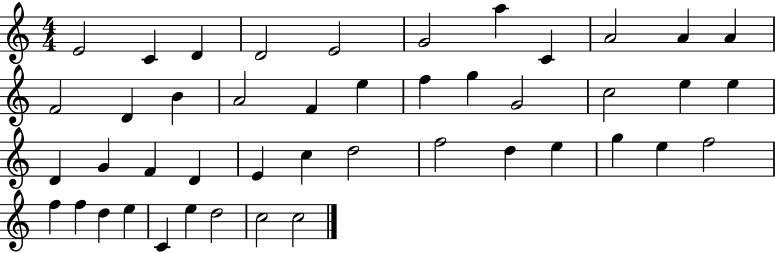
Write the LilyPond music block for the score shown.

{
  \clef treble
  \numericTimeSignature
  \time 4/4
  \key c \major
  e'2 c'4 d'4 | d'2 e'2 | g'2 a''4 c'4 | a'2 a'4 a'4 | \break f'2 d'4 b'4 | a'2 f'4 e''4 | f''4 g''4 g'2 | c''2 e''4 e''4 | \break d'4 g'4 f'4 d'4 | e'4 c''4 d''2 | f''2 d''4 e''4 | g''4 e''4 f''2 | \break f''4 f''4 d''4 e''4 | c'4 e''4 d''2 | c''2 c''2 | \bar "|."
}